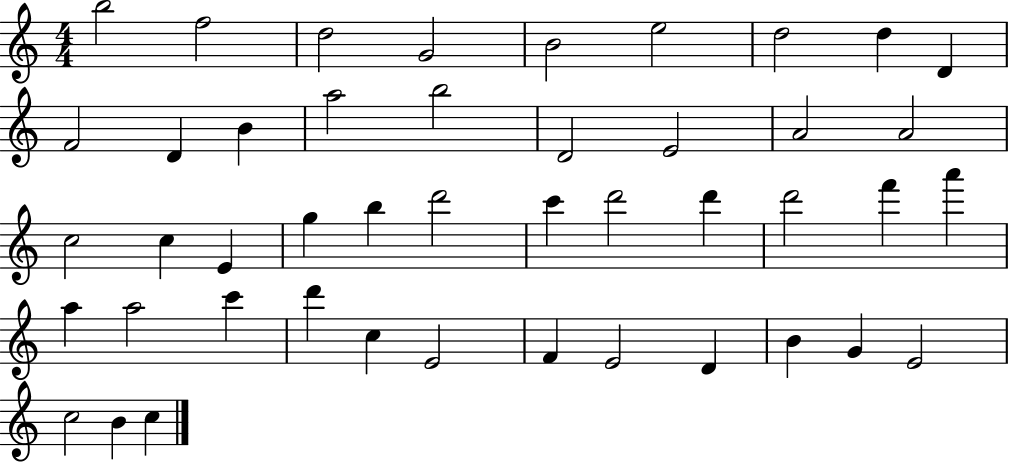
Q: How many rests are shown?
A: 0